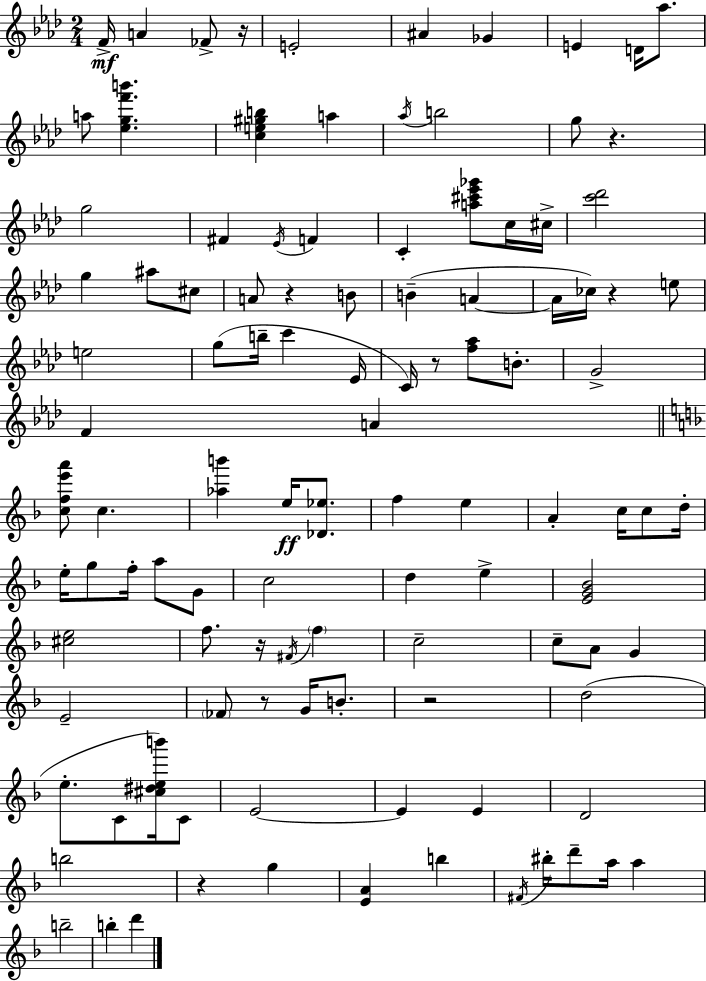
X:1
T:
M:2/4
L:1/8
K:Ab
!mf!!accent!F/2 =A2 !accent!_F z/2 | .=E4 | ^A2 _G2 | =E2 =D/2 a3/2 |
=a [egf'=b']3 | [c=e^g=b]2 =a2 | {/a/2} =b4 | g z3 |
g4 | ^F2 {/E/2} =F2 | .C2 [=a^c'e'_g'] =c/2 !accent!^c/2 | [c'd']4 |
g2 ^a ^c | =A z2 =B | (!tenuto!=B2 =A2- | =A/2 _c/2) z2 =e |
=e4 | (g !tenuto!=b/2 c'2 E/2 | C/2) z [fa] .=B3/2 | !accent!G4 |
F2 =A2 ||
K:F
[cfe'a'] c3 | [_a=b']2 !ff!e/2 [_D_e]3/2 | f2 e2 | .A2 c/2 c .d/2 |
.e/2 g .f/2 a G | c4 | d2 !accent!e2 | [EGB]4 |
[^ce]4 | f3/2 z/2 {/^F/2} =f2 | !tenuto!c4 | !tenuto!c A G2 |
!tenuto!E4 | _F z G/2 .=B3/2 | z4 | (d4 |
.e3/2 C [^c^de=b']/2) =C | E4- | E2 E2 | D4 |
=b4 | z2 g2 | [EA]2 =b2 | {/^F/2} .^b/2 !tenuto!d' a/2 a2 |
!tenuto!=b4 | .=b2 d'2 |]